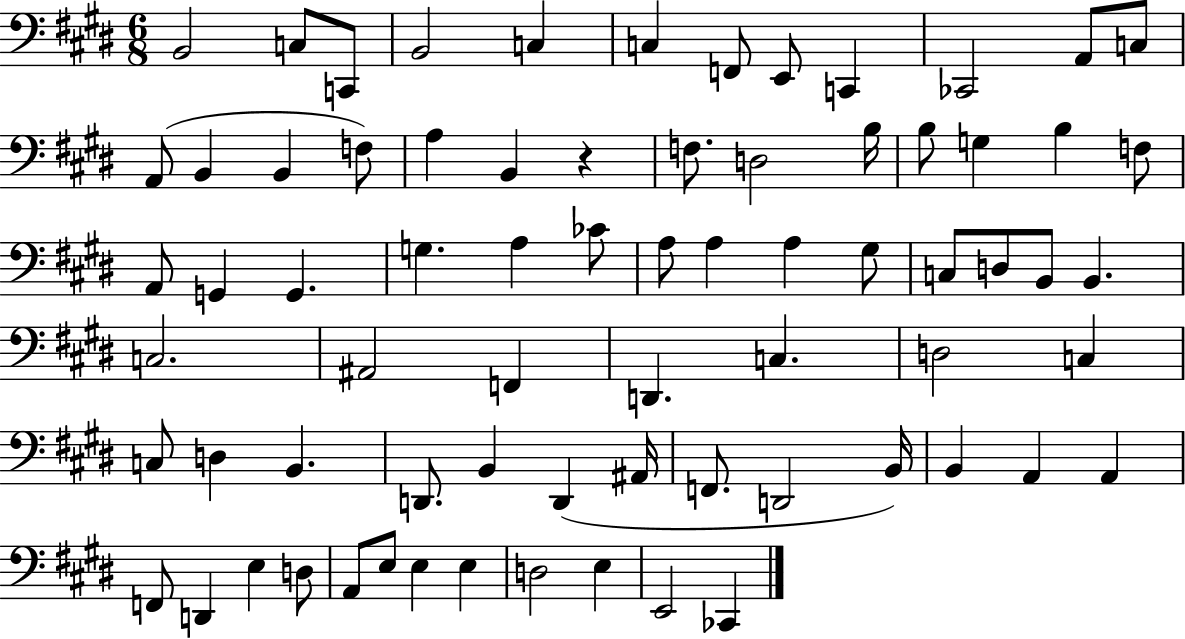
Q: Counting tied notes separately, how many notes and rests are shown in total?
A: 72